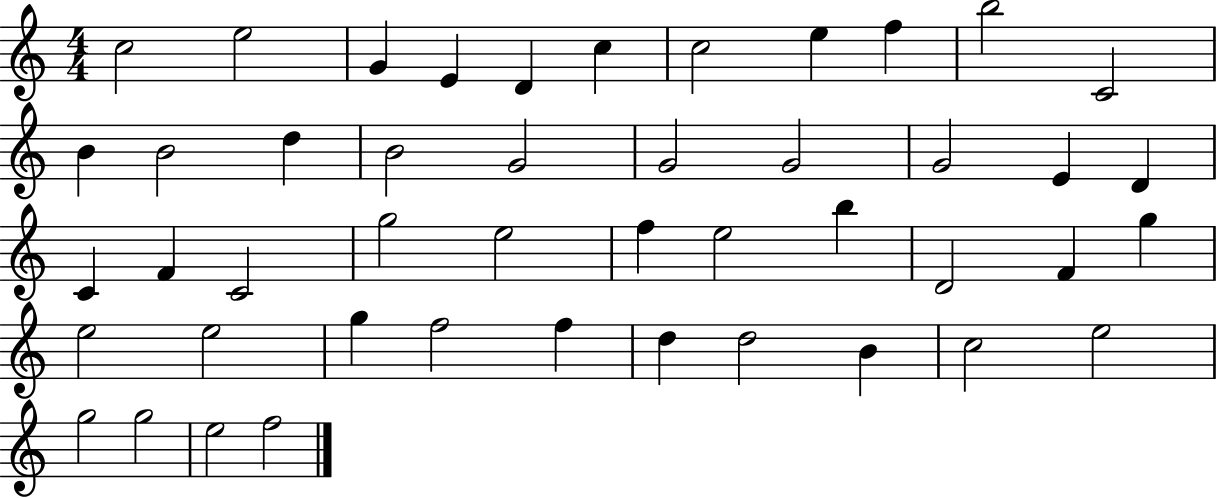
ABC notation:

X:1
T:
M:4/4
L:1/8
K:C
c4 e4 | G2 E2 D2 c2 | c4 e2 f2 | b4 C4 |
B2 B4 d2 | B4 G4 | G4 G4 | G4 E2 D2 |
C2 F2 C4 | g4 e4 | f2 e4 b2 | D4 F2 g2 |
e4 e4 | g2 f4 f2 | d2 d4 B2 | c4 e4 |
g4 g4 | e4 f4 |]